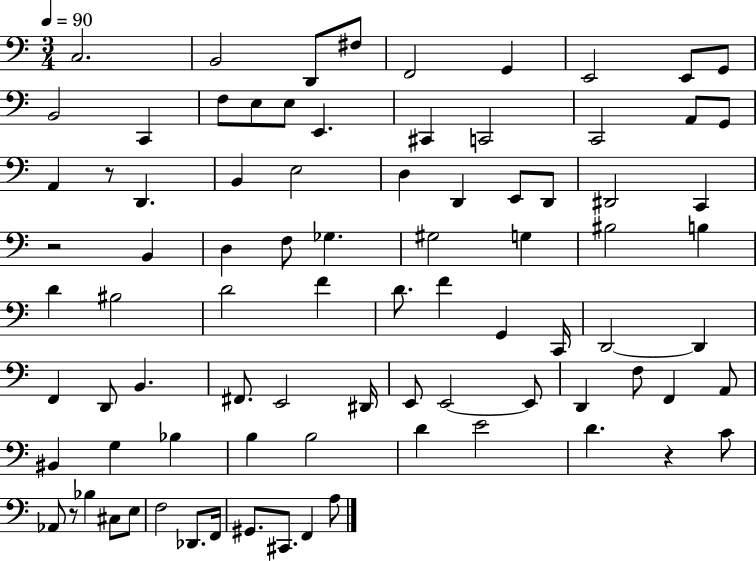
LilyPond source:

{
  \clef bass
  \numericTimeSignature
  \time 3/4
  \key c \major
  \tempo 4 = 90
  c2. | b,2 d,8 fis8 | f,2 g,4 | e,2 e,8 g,8 | \break b,2 c,4 | f8 e8 e8 e,4. | cis,4 c,2 | c,2 a,8 g,8 | \break a,4 r8 d,4. | b,4 e2 | d4 d,4 e,8 d,8 | dis,2 c,4 | \break r2 b,4 | d4 f8 ges4. | gis2 g4 | bis2 b4 | \break d'4 bis2 | d'2 f'4 | d'8. f'4 g,4 c,16 | d,2~ d,4 | \break f,4 d,8 b,4. | fis,8. e,2 dis,16 | e,8 e,2~ e,8 | d,4 f8 f,4 a,8 | \break bis,4 g4 bes4 | b4 b2 | d'4 e'2 | d'4. r4 c'8 | \break aes,8 r8 bes4 cis8 e8 | f2 des,8. f,16 | gis,8. cis,8. f,4 a8 | \bar "|."
}